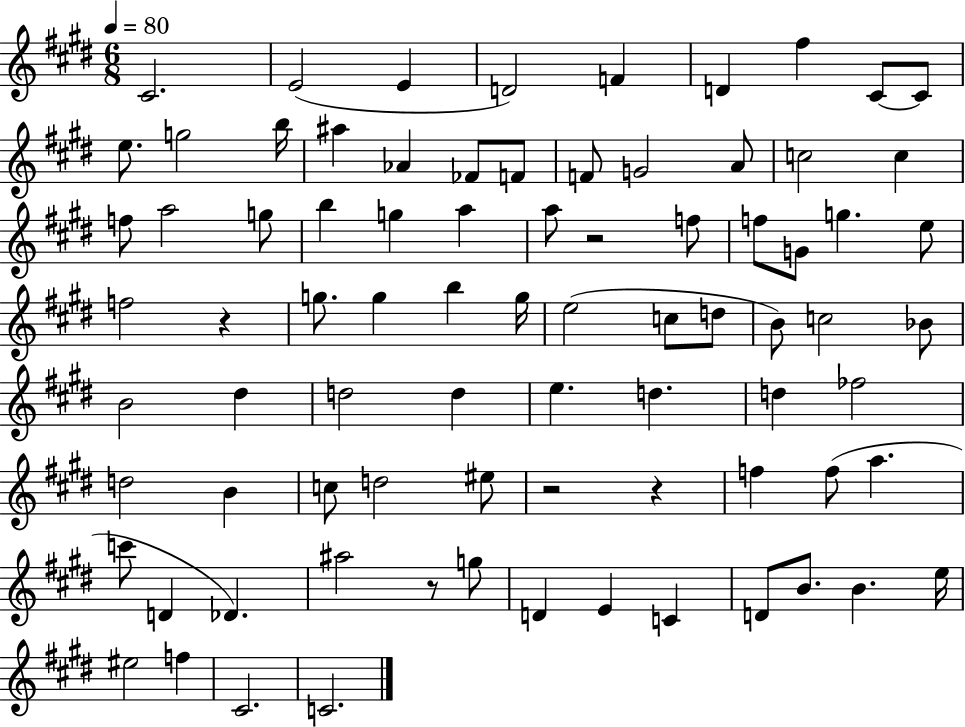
C#4/h. E4/h E4/q D4/h F4/q D4/q F#5/q C#4/e C#4/e E5/e. G5/h B5/s A#5/q Ab4/q Fb4/e F4/e F4/e G4/h A4/e C5/h C5/q F5/e A5/h G5/e B5/q G5/q A5/q A5/e R/h F5/e F5/e G4/e G5/q. E5/e F5/h R/q G5/e. G5/q B5/q G5/s E5/h C5/e D5/e B4/e C5/h Bb4/e B4/h D#5/q D5/h D5/q E5/q. D5/q. D5/q Fb5/h D5/h B4/q C5/e D5/h E#5/e R/h R/q F5/q F5/e A5/q. C6/e D4/q Db4/q. A#5/h R/e G5/e D4/q E4/q C4/q D4/e B4/e. B4/q. E5/s E#5/h F5/q C#4/h. C4/h.